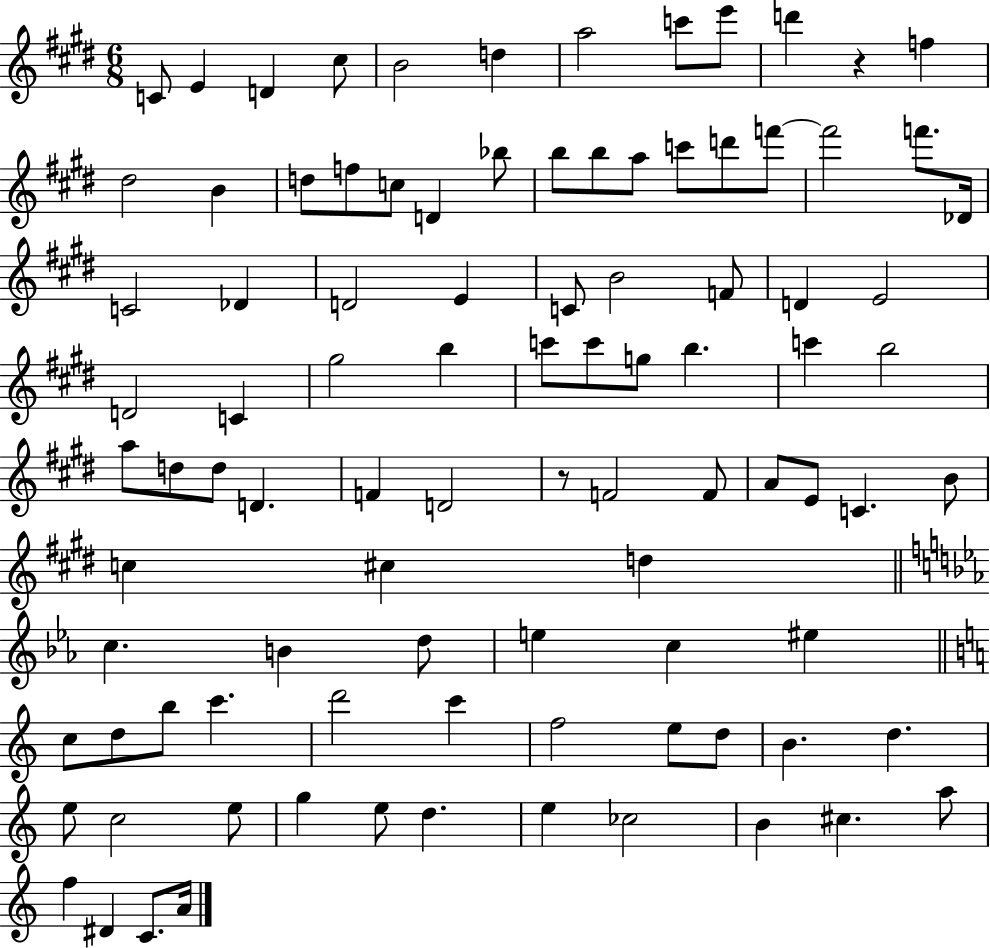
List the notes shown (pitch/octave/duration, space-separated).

C4/e E4/q D4/q C#5/e B4/h D5/q A5/h C6/e E6/e D6/q R/q F5/q D#5/h B4/q D5/e F5/e C5/e D4/q Bb5/e B5/e B5/e A5/e C6/e D6/e F6/e F6/h F6/e. Db4/s C4/h Db4/q D4/h E4/q C4/e B4/h F4/e D4/q E4/h D4/h C4/q G#5/h B5/q C6/e C6/e G5/e B5/q. C6/q B5/h A5/e D5/e D5/e D4/q. F4/q D4/h R/e F4/h F4/e A4/e E4/e C4/q. B4/e C5/q C#5/q D5/q C5/q. B4/q D5/e E5/q C5/q E#5/q C5/e D5/e B5/e C6/q. D6/h C6/q F5/h E5/e D5/e B4/q. D5/q. E5/e C5/h E5/e G5/q E5/e D5/q. E5/q Cb5/h B4/q C#5/q. A5/e F5/q D#4/q C4/e. A4/s